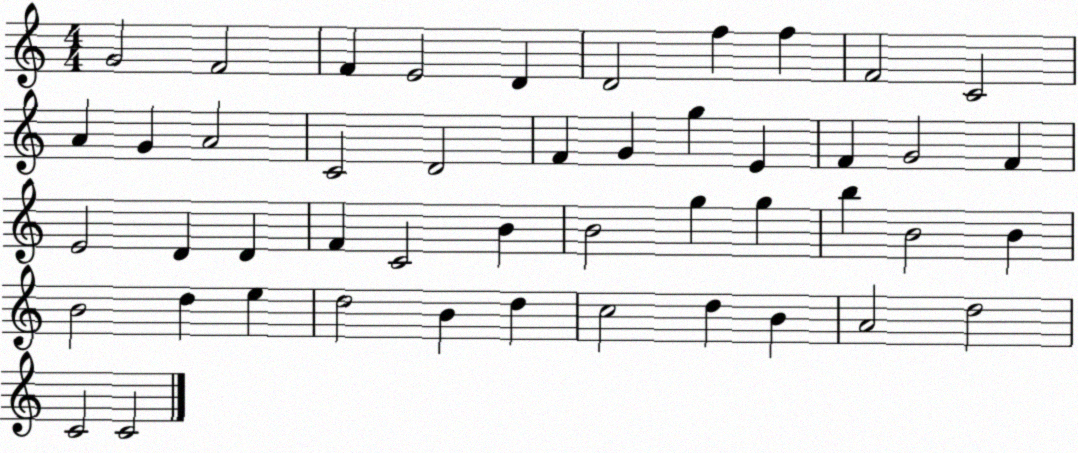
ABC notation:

X:1
T:
M:4/4
L:1/8
K:C
G4 F4 | F2 E4 D2 | D4 f2 f2 | F4 C4 |
A2 G2 A4 | C4 D4 | F2 G2 g2 E2 | F2 G4 F2 |
E4 D2 D2 | F2 C4 B2 | B4 g2 g2 | b2 B4 B2 |
B4 d2 e2 | d4 B2 d2 | c4 d2 B2 | A4 d4 |
C4 C4 |]